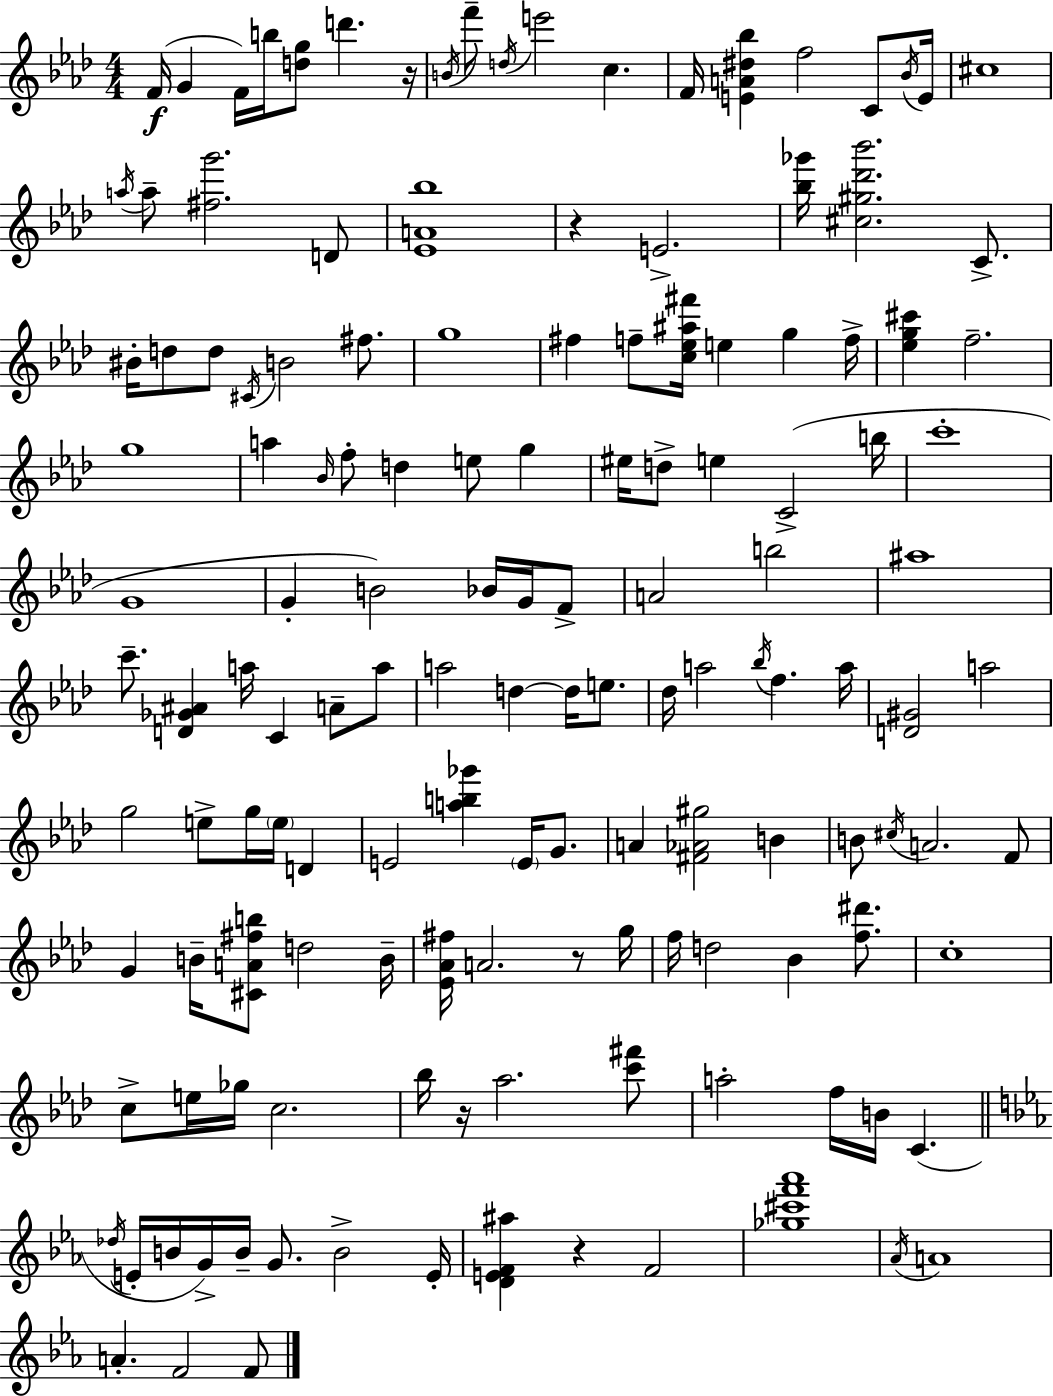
X:1
T:
M:4/4
L:1/8
K:Fm
(!f!F/2 G2 F/2) =b/2 [=dg] =d'3 z/2 | {/=B/2} !tenuto!f' {/=d/2} =e'4 c3 | F/2 [=E=A^db]2 f4 C {/B/2} =E/2 | ^c8 |
{/=a/2} !tenuto!=a [^fg']6 =D | [E=Ab]8 | z2 !accent!=E6 | [b_g']/2 [^c^gd'b']6 !accent!=C3/2 |
.^B/2 =d =d {/^C/2} =B4 ^f3/2 | g8 | ^f2 !tenuto!=f [ce^a^f']/2 =e2 g2 !accent!=f/2 | [eg^c']2 !tenuto!f6 |
g8 | =a2 {B/2} .f =d2 =e g2 | ^e/2 !accent!=d =e2 (!accent!C4 =b/2 | .c'8 |
G8 | .G2 =B4) _B/2 G/2 !accent!F | =A4 =b4 | ^a8 |
!tenuto!c'3/2 [=D_G^A]2 =a/2 C2 !tenuto!=A =a | =a4 =d2- =d/2 =e3/2 | d/2 =a4 {/b/2} f3 =a/2 | [=D^G]4 =a4 |
g4 !accent!=e g/2 =e/2 =D2 | =E4 [=a=b_g']2 =E/2 =G3/2 | =A2 [^F_A^g]4 =B2 | =B {/^c/2} =A6 F |
G2 !tenuto!=B/2 [^C=A^f=b] =d4 !tenuto!=B/2 | [EA^f]/2 =A6 z g/2 | f/2 =d4 B2 [f^d']3/2 | .c8 |
!accent!c =e/2 _g/2 c6 | b/2 z/2 a6 [c'^f'] | .=a4 f/2 =B/2 (C3 ||
K:Eb
{/_d/2} .=E/2 =B/2 !accent!G/2) !tenuto!=B/2 G3/2 !accent!=B4 .=E/2 | [D=EF^a]2 z2 F4 | [_g^c'f'a']8 | {/A/2} =A8 |
.=A3 F4 F |]